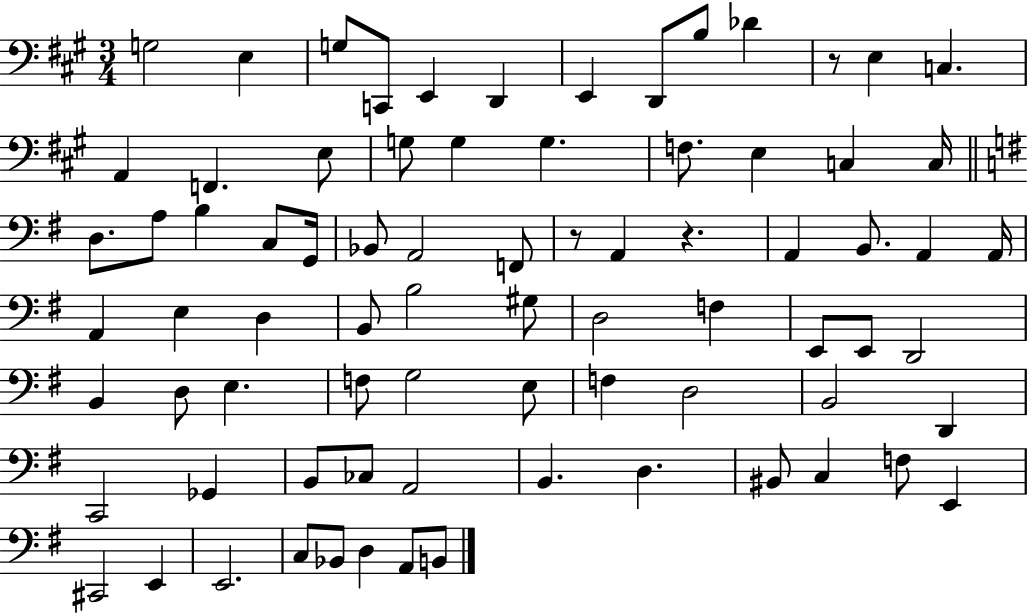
G3/h E3/q G3/e C2/e E2/q D2/q E2/q D2/e B3/e Db4/q R/e E3/q C3/q. A2/q F2/q. E3/e G3/e G3/q G3/q. F3/e. E3/q C3/q C3/s D3/e. A3/e B3/q C3/e G2/s Bb2/e A2/h F2/e R/e A2/q R/q. A2/q B2/e. A2/q A2/s A2/q E3/q D3/q B2/e B3/h G#3/e D3/h F3/q E2/e E2/e D2/h B2/q D3/e E3/q. F3/e G3/h E3/e F3/q D3/h B2/h D2/q C2/h Gb2/q B2/e Cb3/e A2/h B2/q. D3/q. B#2/e C3/q F3/e E2/q C#2/h E2/q E2/h. C3/e Bb2/e D3/q A2/e B2/e